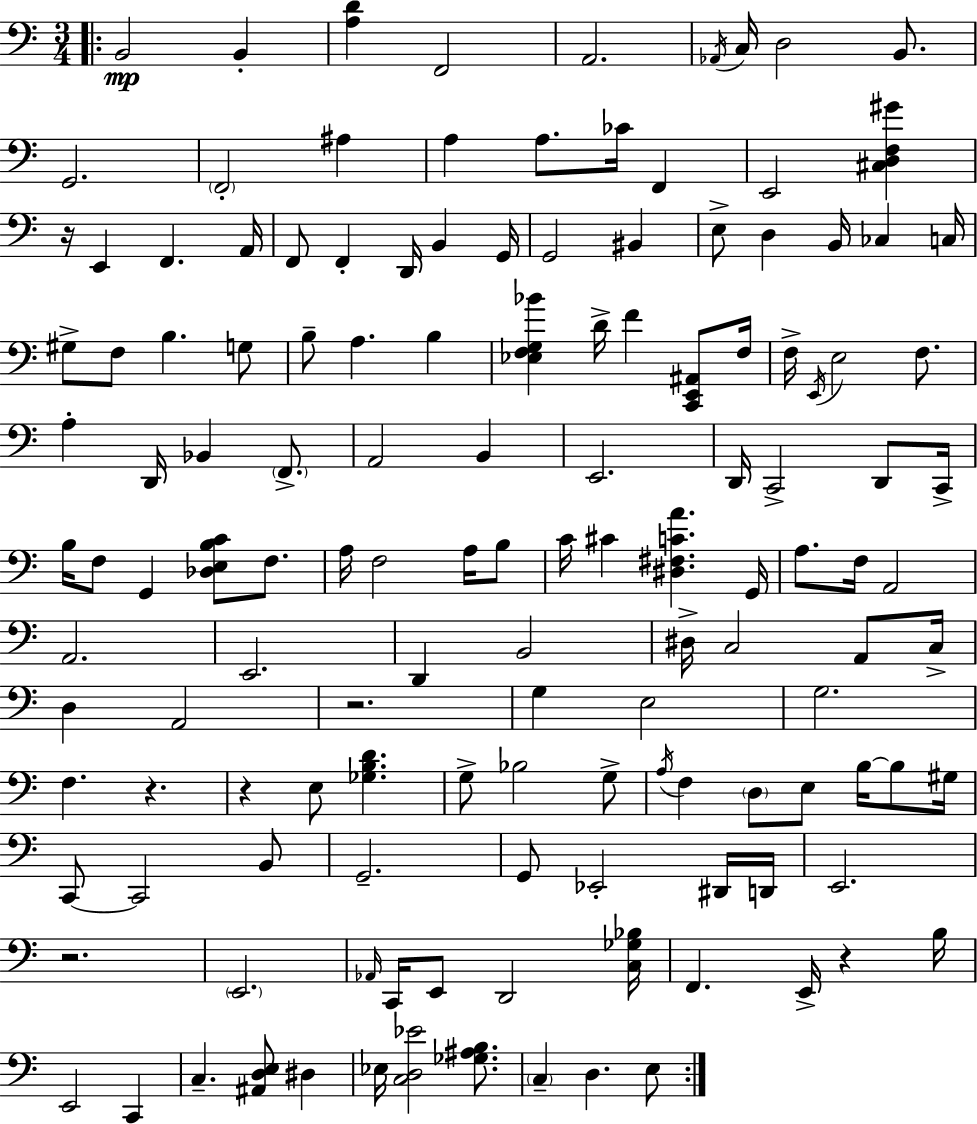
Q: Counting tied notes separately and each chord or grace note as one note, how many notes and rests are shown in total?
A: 137